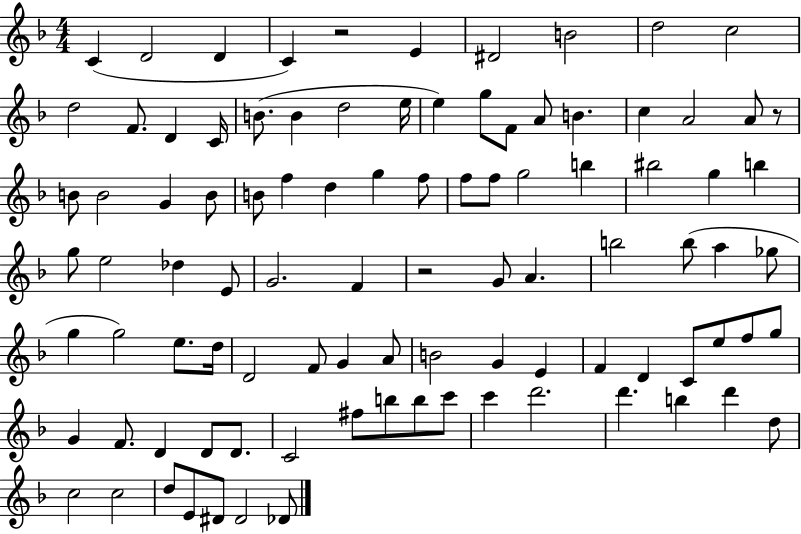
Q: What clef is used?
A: treble